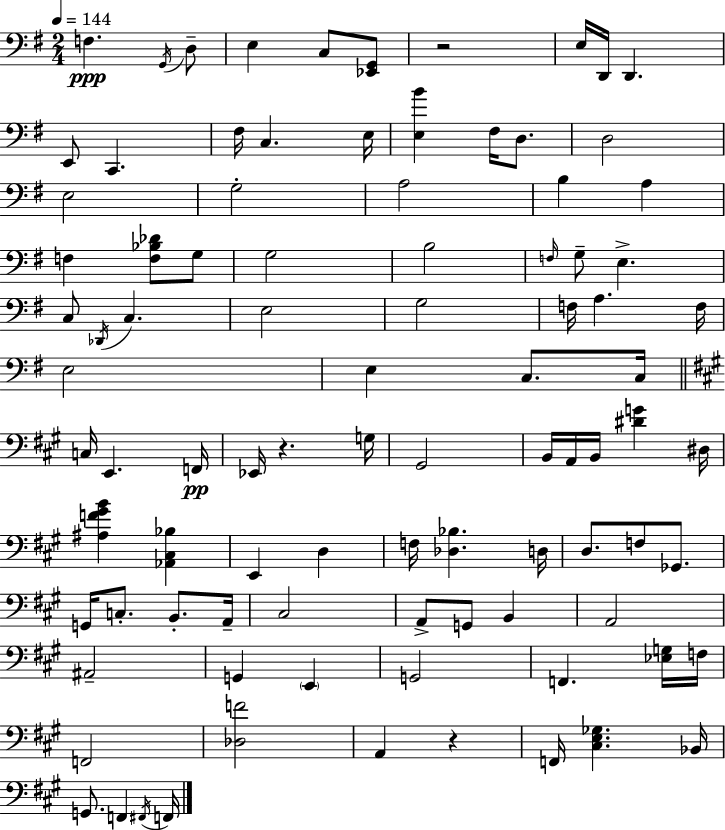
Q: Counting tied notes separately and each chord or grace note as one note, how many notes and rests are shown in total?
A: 93